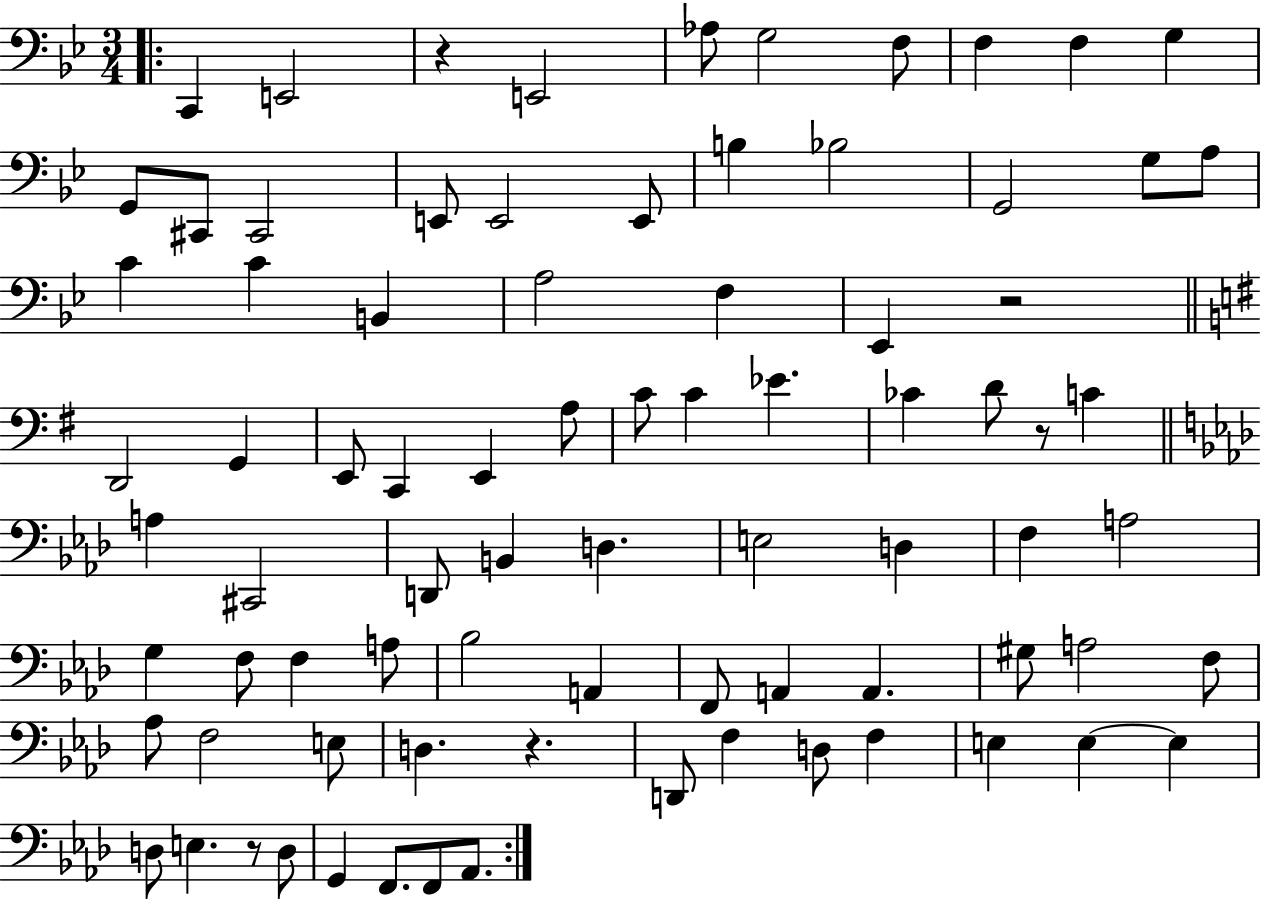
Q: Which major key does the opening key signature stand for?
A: Bb major